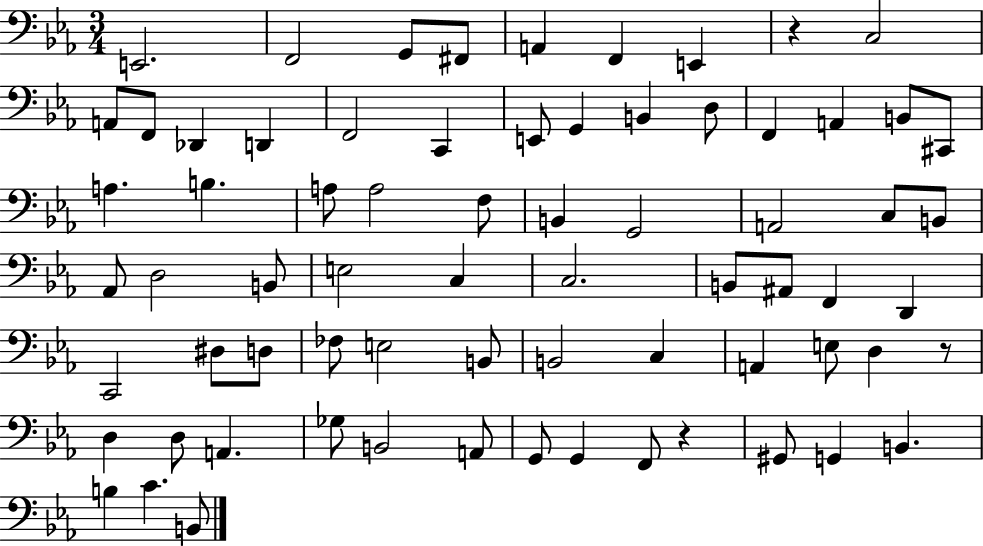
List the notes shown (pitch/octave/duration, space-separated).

E2/h. F2/h G2/e F#2/e A2/q F2/q E2/q R/q C3/h A2/e F2/e Db2/q D2/q F2/h C2/q E2/e G2/q B2/q D3/e F2/q A2/q B2/e C#2/e A3/q. B3/q. A3/e A3/h F3/e B2/q G2/h A2/h C3/e B2/e Ab2/e D3/h B2/e E3/h C3/q C3/h. B2/e A#2/e F2/q D2/q C2/h D#3/e D3/e Fb3/e E3/h B2/e B2/h C3/q A2/q E3/e D3/q R/e D3/q D3/e A2/q. Gb3/e B2/h A2/e G2/e G2/q F2/e R/q G#2/e G2/q B2/q. B3/q C4/q. B2/e